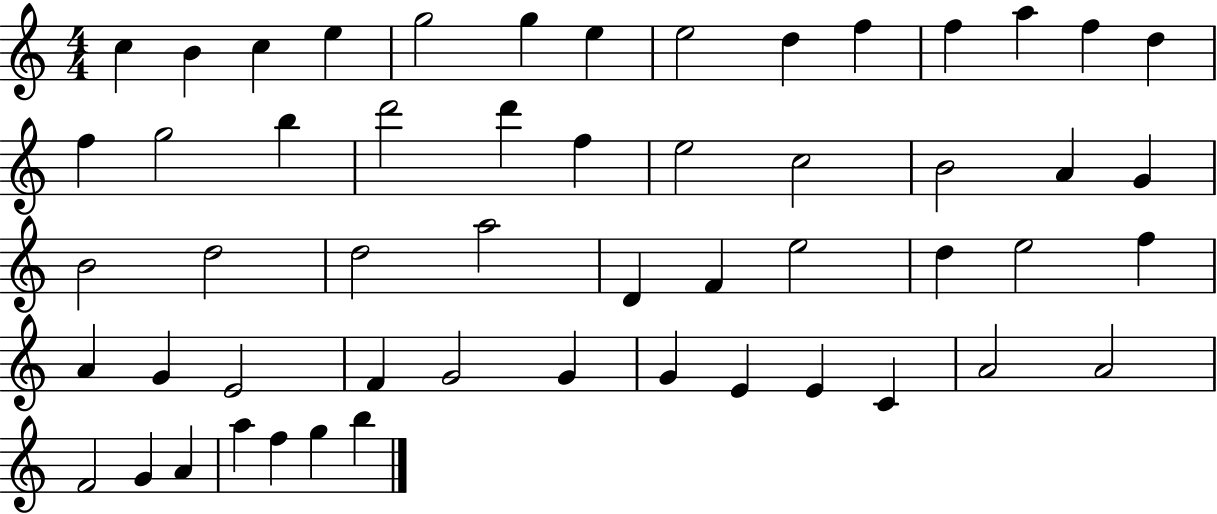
{
  \clef treble
  \numericTimeSignature
  \time 4/4
  \key c \major
  c''4 b'4 c''4 e''4 | g''2 g''4 e''4 | e''2 d''4 f''4 | f''4 a''4 f''4 d''4 | \break f''4 g''2 b''4 | d'''2 d'''4 f''4 | e''2 c''2 | b'2 a'4 g'4 | \break b'2 d''2 | d''2 a''2 | d'4 f'4 e''2 | d''4 e''2 f''4 | \break a'4 g'4 e'2 | f'4 g'2 g'4 | g'4 e'4 e'4 c'4 | a'2 a'2 | \break f'2 g'4 a'4 | a''4 f''4 g''4 b''4 | \bar "|."
}